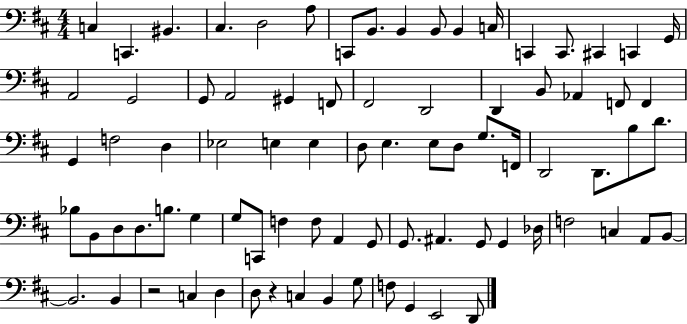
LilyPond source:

{
  \clef bass
  \numericTimeSignature
  \time 4/4
  \key d \major
  c4 c,4. bis,4. | cis4. d2 a8 | c,8 b,8. b,4 b,8 b,4 c16 | c,4 c,8. cis,4 c,4 g,16 | \break a,2 g,2 | g,8 a,2 gis,4 f,8 | fis,2 d,2 | d,4 b,8 aes,4 f,8 f,4 | \break g,4 f2 d4 | ees2 e4 e4 | d8 e4. e8 d8 g8. f,16 | d,2 d,8. b8 d'8. | \break bes8 b,8 d8 d8. b8. g4 | g8 c,8 f4 f8 a,4 g,8 | g,8. ais,4. g,8 g,4 des16 | f2 c4 a,8 b,8~ | \break b,2. b,4 | r2 c4 d4 | d8 r4 c4 b,4 g8 | f8 g,4 e,2 d,8 | \break \bar "|."
}